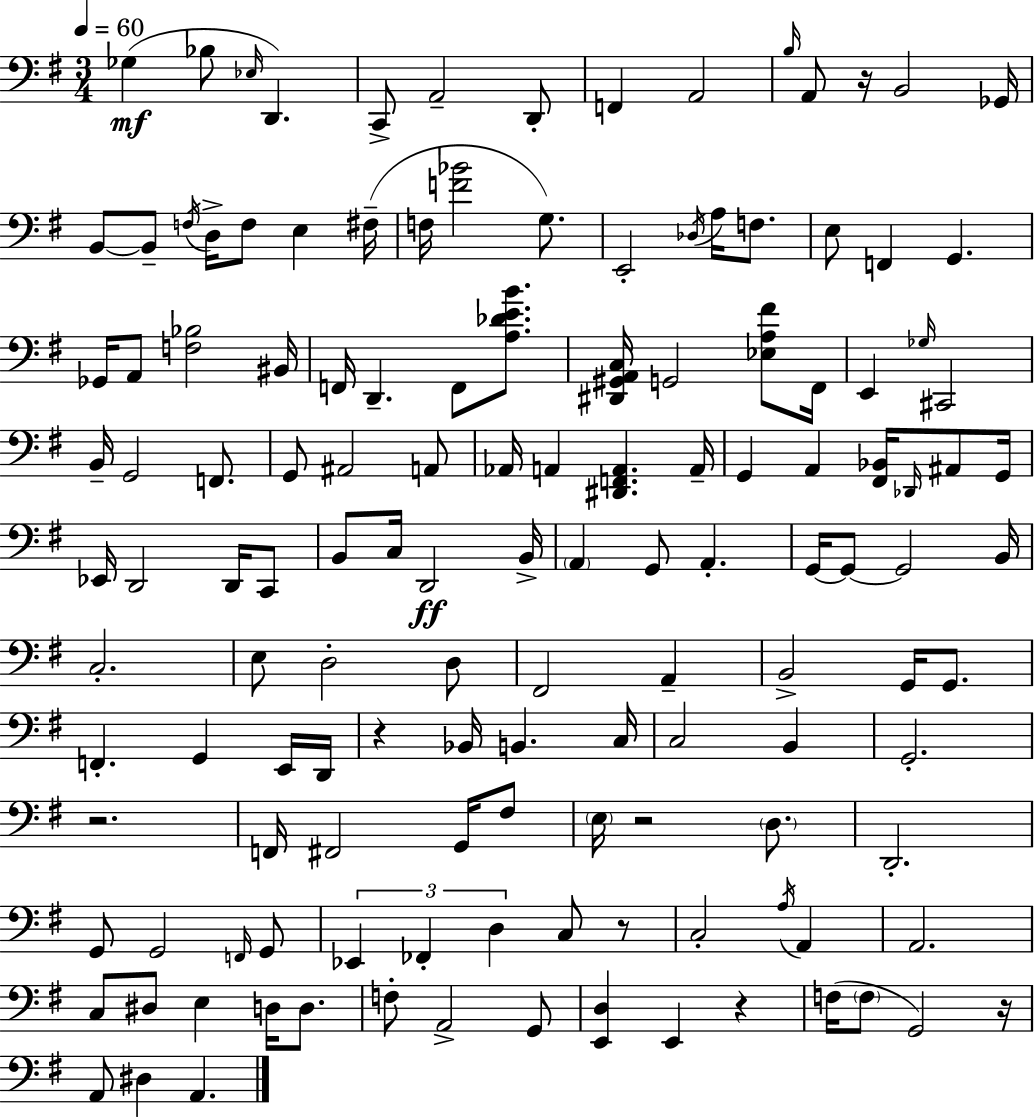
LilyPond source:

{
  \clef bass
  \numericTimeSignature
  \time 3/4
  \key e \minor
  \tempo 4 = 60
  ges4(\mf bes8 \grace { ees16 }) d,4. | c,8-> a,2-- d,8-. | f,4 a,2 | \grace { b16 } a,8 r16 b,2 ges,16 | \break b,8~ b,8-- \acciaccatura { f16 } d16-> f8 e4 fis16--( | f16 <f' bes'>2 g8.) | e,2-. \acciaccatura { des16 } a16 f8. | e8 f,4 g,4. | \break ges,16 a,8 <f bes>2 bis,16 | f,16 d,4.-- f,8 <a des' e' b'>8. | <dis, gis, a, c>16 g,2 <ees a fis'>8 fis,16 | e,4 \grace { ges16 } cis,2 | \break b,16-- g,2 f,8. | g,8 ais,2 a,8 | aes,16 a,4 <dis, f, a,>4. a,16-- | g,4 a,4 <fis, bes,>16 \grace { des,16 } ais,8 g,16 | \break ees,16 d,2 d,16 c,8 | b,8 c16 d,2\ff b,16-> | \parenthesize a,4 g,8 a,4.-. | g,16~ g,8~ g,2 b,16 | \break c2.-. | e8 d2-. d8 | fis,2 a,4-- | b,2-> g,16 g,8. | \break f,4.-. g,4 e,16 d,16 | r4 bes,16 b,4. c16 | c2 b,4 | g,2.-. | \break r2. | f,16 fis,2 g,16 fis8 | \parenthesize e16 r2 \parenthesize d8. | d,2.-. | \break g,8 g,2 \grace { f,16 } g,8 | \tuplet 3/2 { ees,4 fes,4-. d4 } c8 r8 | c2-. \acciaccatura { a16 } a,4 | a,2. | \break c8 dis8 e4 d16 d8. | f8-. a,2-> g,8 | <e, d>4 e,4 r4 | f16( \parenthesize f8 g,2) r16 | \break a,8 dis4 a,4. | \bar "|."
}